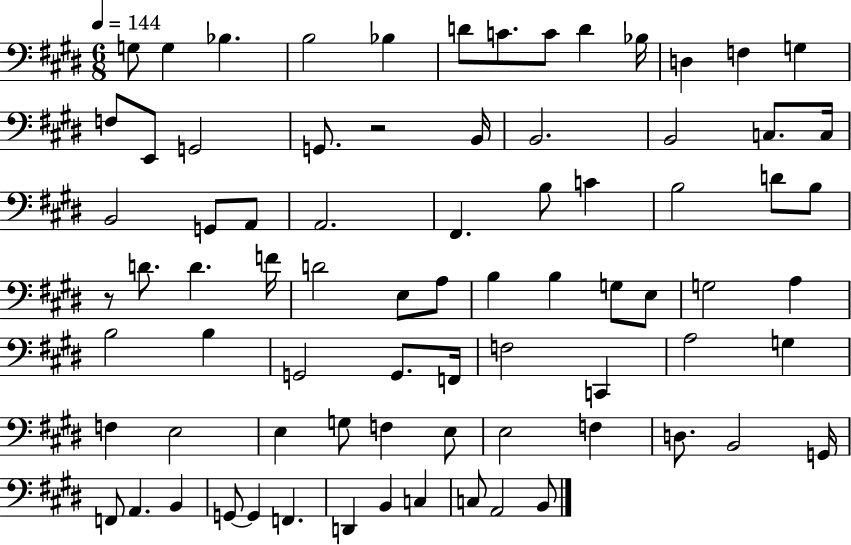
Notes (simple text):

G3/e G3/q Bb3/q. B3/h Bb3/q D4/e C4/e. C4/e D4/q Bb3/s D3/q F3/q G3/q F3/e E2/e G2/h G2/e. R/h B2/s B2/h. B2/h C3/e. C3/s B2/h G2/e A2/e A2/h. F#2/q. B3/e C4/q B3/h D4/e B3/e R/e D4/e. D4/q. F4/s D4/h E3/e A3/e B3/q B3/q G3/e E3/e G3/h A3/q B3/h B3/q G2/h G2/e. F2/s F3/h C2/q A3/h G3/q F3/q E3/h E3/q G3/e F3/q E3/e E3/h F3/q D3/e. B2/h G2/s F2/e A2/q. B2/q G2/e G2/q F2/q. D2/q B2/q C3/q C3/e A2/h B2/e